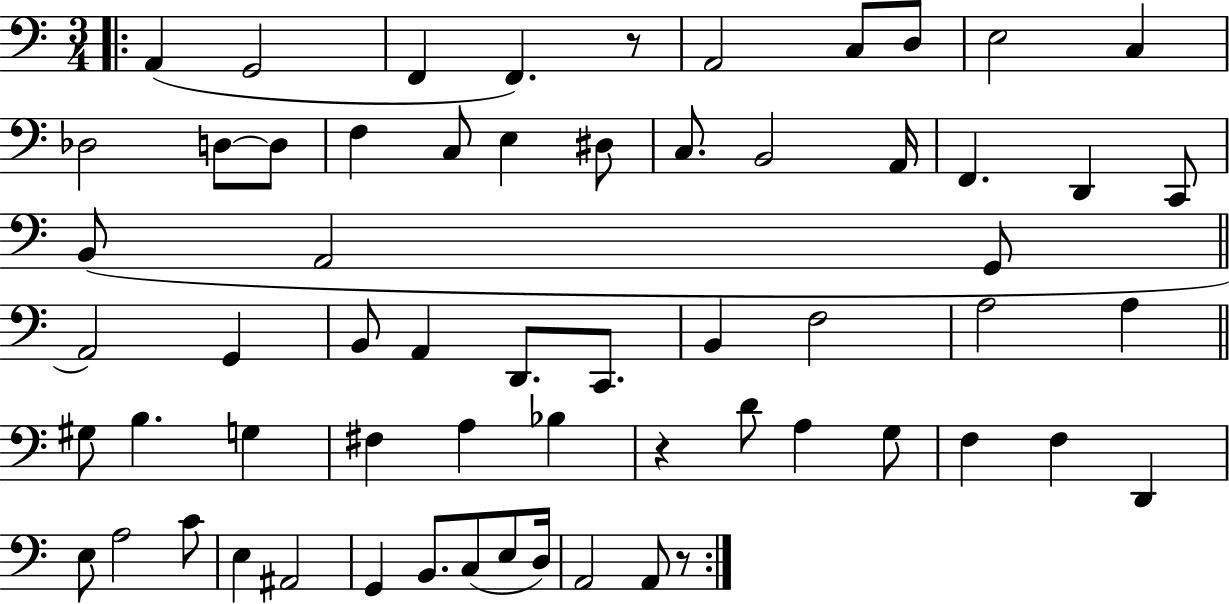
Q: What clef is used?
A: bass